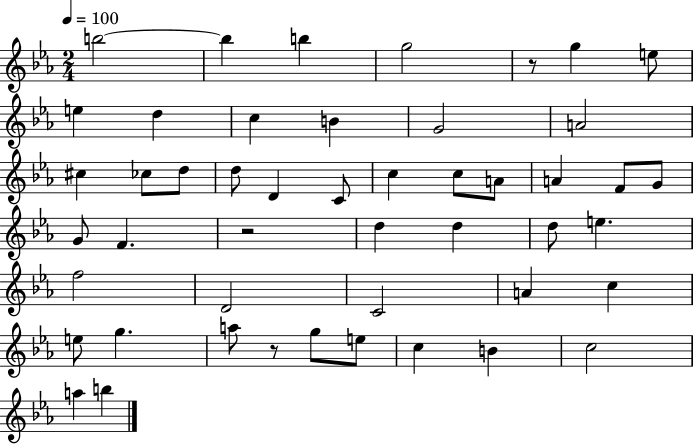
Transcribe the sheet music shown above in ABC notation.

X:1
T:
M:2/4
L:1/8
Q:1/4=100
K:Eb
=b4- | =b2 =b2 | g4 | z g2 =e |
=e2 d2 | c2 =B2 | G4 | =A4 |
^c2 _c d | d D2 C | c2 c =A | =A2 F G |
G F3 | z4 | d2 d2 | d =e3 |
f4 | D4 | C4 | =A2 c2 |
=e g3 | =a z g =e | c2 =B2 | c4 |
=a2 =b2 |]